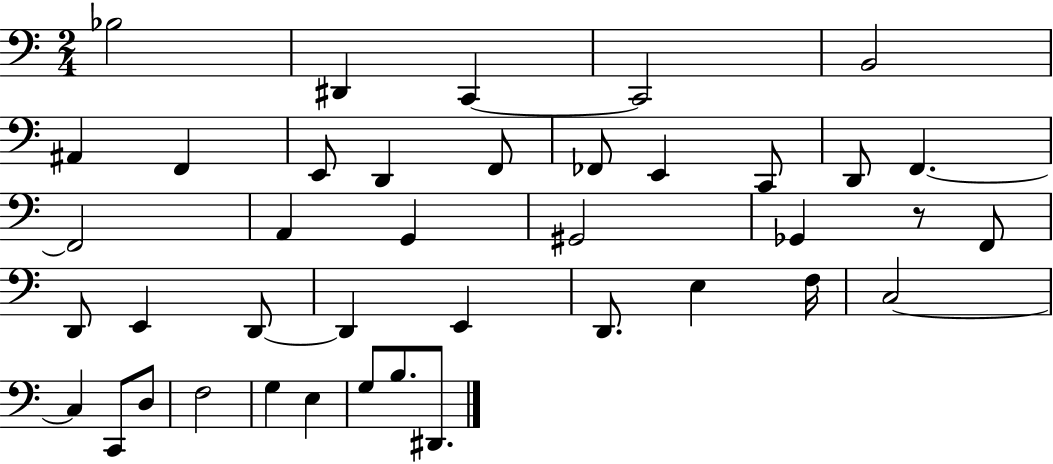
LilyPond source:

{
  \clef bass
  \numericTimeSignature
  \time 2/4
  \key c \major
  bes2 | dis,4 c,4~ | c,2 | b,2 | \break ais,4 f,4 | e,8 d,4 f,8 | fes,8 e,4 c,8 | d,8 f,4.~ | \break f,2 | a,4 g,4 | gis,2 | ges,4 r8 f,8 | \break d,8 e,4 d,8~ | d,4 e,4 | d,8. e4 f16 | c2~ | \break c4 c,8 d8 | f2 | g4 e4 | g8 b8. dis,8. | \break \bar "|."
}